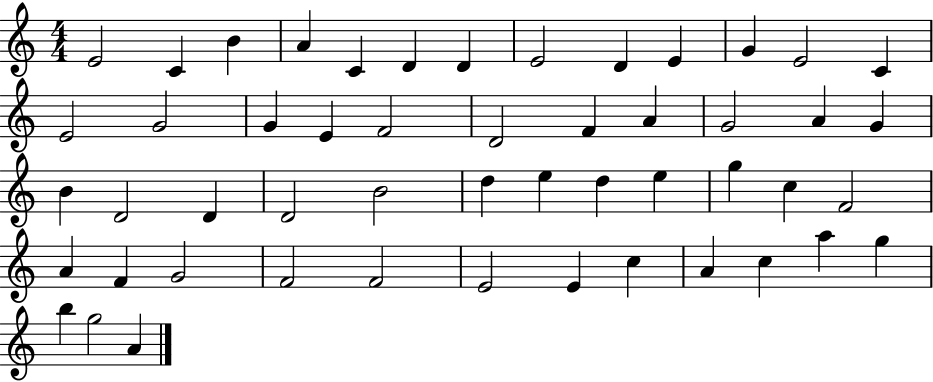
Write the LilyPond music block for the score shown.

{
  \clef treble
  \numericTimeSignature
  \time 4/4
  \key c \major
  e'2 c'4 b'4 | a'4 c'4 d'4 d'4 | e'2 d'4 e'4 | g'4 e'2 c'4 | \break e'2 g'2 | g'4 e'4 f'2 | d'2 f'4 a'4 | g'2 a'4 g'4 | \break b'4 d'2 d'4 | d'2 b'2 | d''4 e''4 d''4 e''4 | g''4 c''4 f'2 | \break a'4 f'4 g'2 | f'2 f'2 | e'2 e'4 c''4 | a'4 c''4 a''4 g''4 | \break b''4 g''2 a'4 | \bar "|."
}